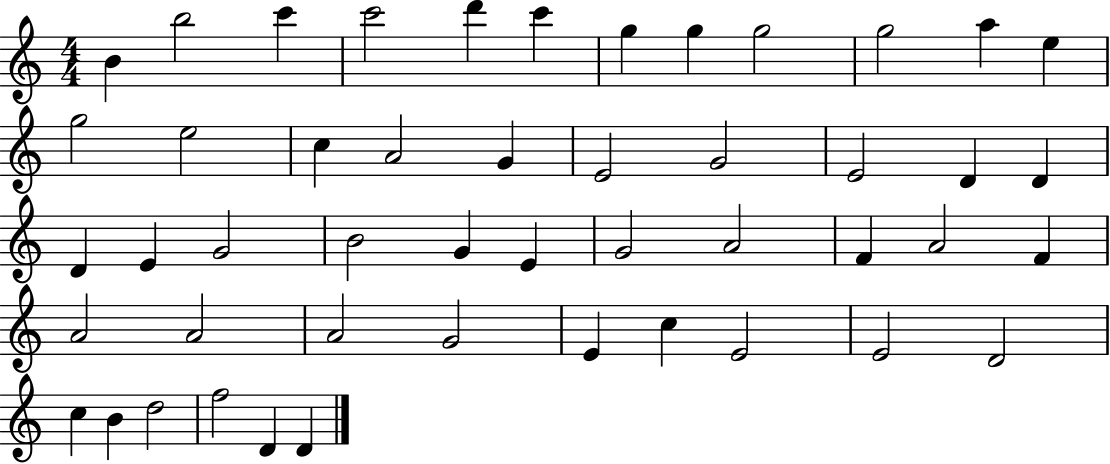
{
  \clef treble
  \numericTimeSignature
  \time 4/4
  \key c \major
  b'4 b''2 c'''4 | c'''2 d'''4 c'''4 | g''4 g''4 g''2 | g''2 a''4 e''4 | \break g''2 e''2 | c''4 a'2 g'4 | e'2 g'2 | e'2 d'4 d'4 | \break d'4 e'4 g'2 | b'2 g'4 e'4 | g'2 a'2 | f'4 a'2 f'4 | \break a'2 a'2 | a'2 g'2 | e'4 c''4 e'2 | e'2 d'2 | \break c''4 b'4 d''2 | f''2 d'4 d'4 | \bar "|."
}